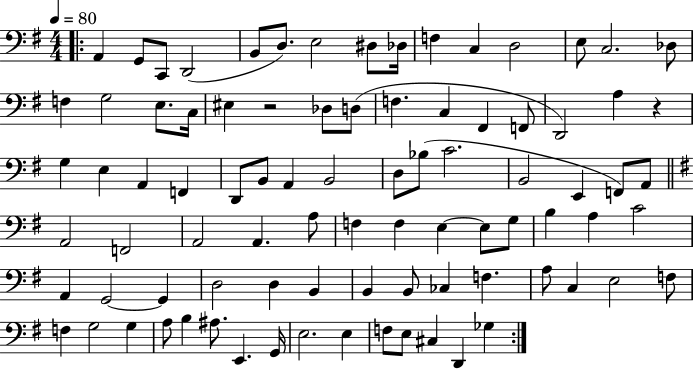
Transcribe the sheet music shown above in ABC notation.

X:1
T:
M:4/4
L:1/8
Q:1/4=80
K:G clef=bass
|: A,,2 G,, C,, (D,,4 | B,, D,3/2) E,4 ^D, _D,/2 | =F,2 C,2 D,4 | E, C,6 _D, |
=F,2 G,4 E,3/2 C,/2 | ^E,2 z4 _D, (=D, | =F,3 C,2 ^F,,2 =F,, | D,,4) A,2 z2 |
G,2 E,2 A,,2 =F,,2 | D,, B,, A,,2 B,,4 | D, (_B, C6 | B,,4 E,,2 =F,,) A,, ||
K:G clef=bass
A,,4 =F,,4 | A,,4 A,,3 A, | =F,2 =F,2 E,2- E, G, | B,2 A,2 C4 |
A,,2 G,,4- G,,2 | D,4 D,2 B,,2 | B,,2 B,, _C,2 =F,3 | A, C,2 E,4 =F, |
=F,2 G,4 G,2 | A, B,2 ^A,3/2 E,,3 G,,/2 | E,6 E,2 | =F, E, ^C,2 D,,2 _G,2 :|